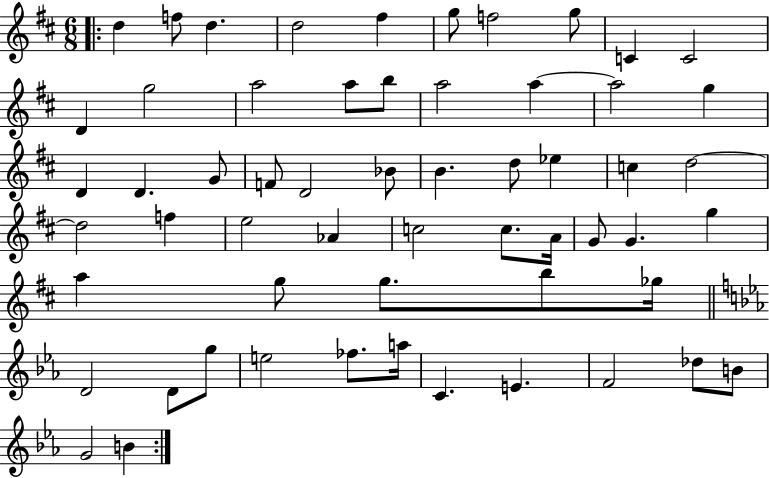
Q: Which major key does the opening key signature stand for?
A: D major